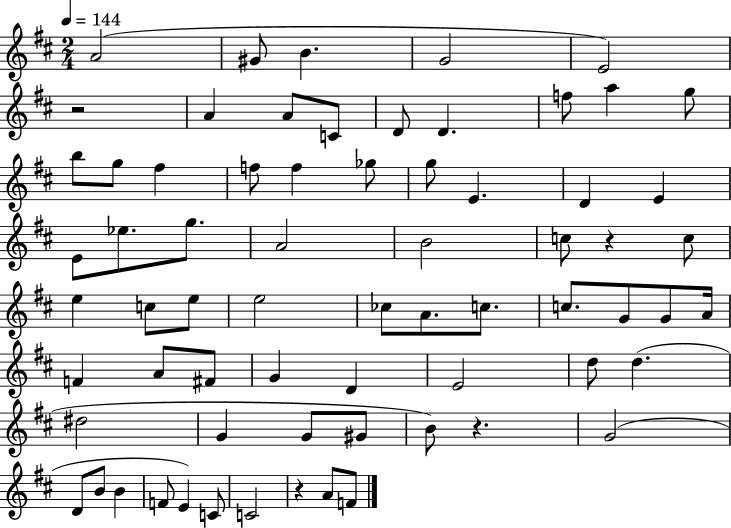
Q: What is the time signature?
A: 2/4